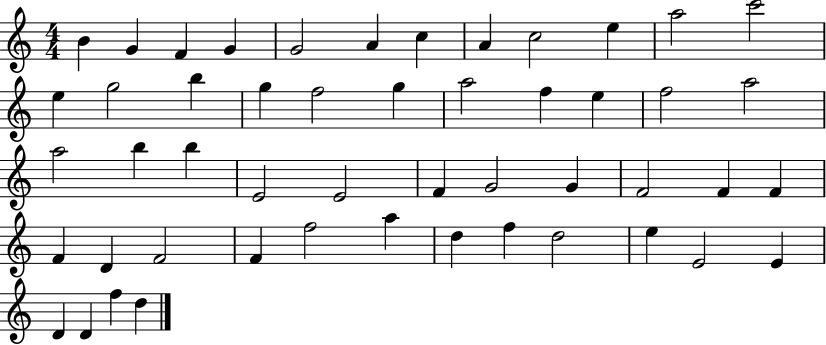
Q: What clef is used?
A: treble